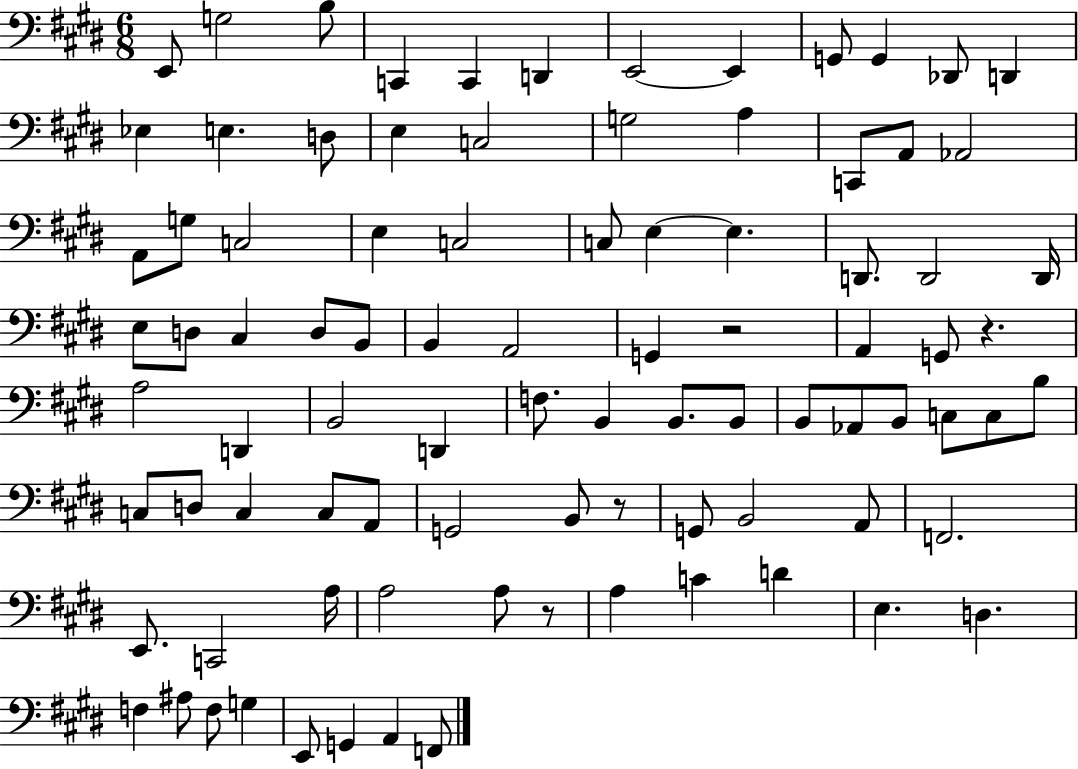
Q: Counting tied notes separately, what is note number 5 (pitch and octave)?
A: C2